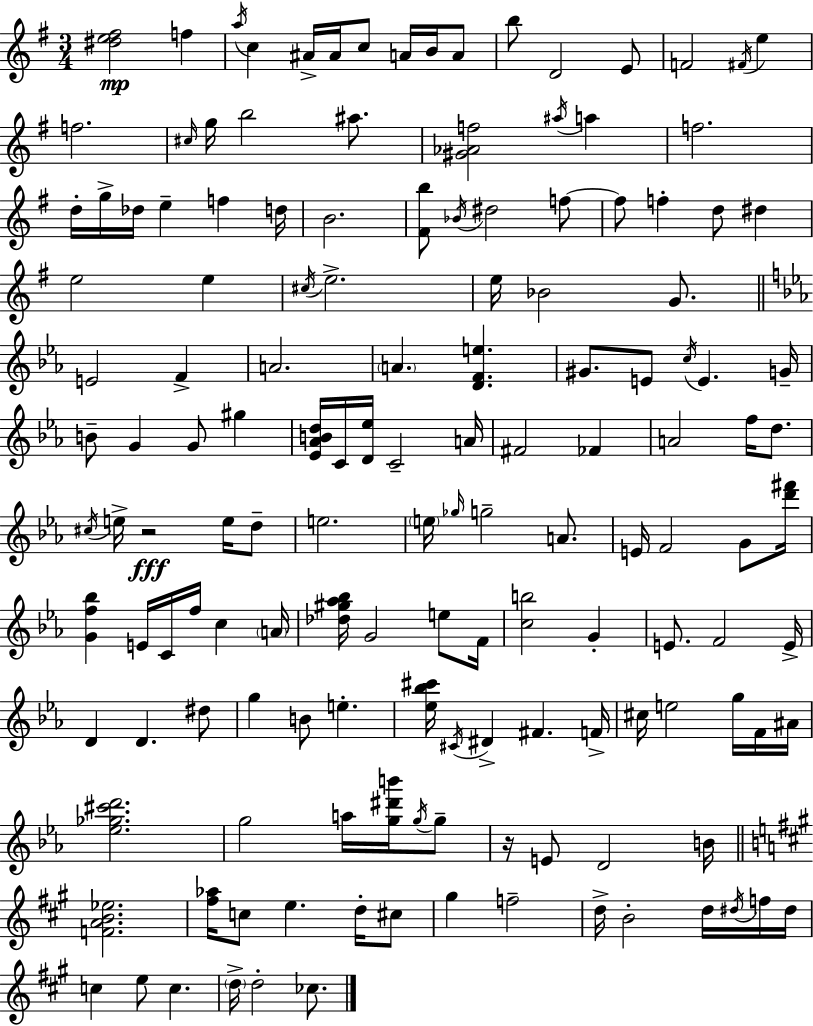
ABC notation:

X:1
T:
M:3/4
L:1/8
K:Em
!mp![^def]4 =f2 | {/a/2} c2 !accent!^A/2 ^A/2 c =A/2 B/2 =A | b D4 E | =F4 {/^F/2} e2 |
=f6 | {^c/2} g/2 b4 ^a3/2 | [^G_A=f]4 {/^a/2} =a2 | =f6 |
.d/2 !accent!g/2 _d/2 !tenuto!e2 =f2 =d/2 | B6 | [Fb] {/_B/2} ^d4 =f- | =f .=f2 d ^d2 |
e4 e2 | {/^c/2} !accent!e6 | e/2 _B4 G3/2 ||
K:Eb
=E4 !accent!F2 | =A6 | =A3 [DF=e]3 | ^G3/2 =E {/c/2} =E3 !tenuto!=G/2 |
!tenuto!=B G2 G ^g2 | [EA=Bd]/2 C/2 [De]/2 !tenuto!C4 =A/2 | ^F4 _F2 | =A4 f/2 d3/2 |
{/^c/2} !accent!=e/2 !fff!z4 =e/2 !tenuto!d | =e6 | =e/2 {_g/2} !tenuto!=g4 =A3/2 | =E/2 F4 G [d'^f']/2 |
[Gfb]2 =E/2 C/2 f/2 c2 =A/2 | [_d^gab]/2 =G4 =e F/2 | [c=b]4 .G2 | =E3/2 F4 !accent!=E/2 |
D2 D3 ^d | g2 =B .=e3 | [eb^c']/2 {/^C/2} !accent!^D2 ^F3 !accent!=F/2 | ^c/2 =e4 g/2 F/2 ^A/2 |
[e_g^c'd']6 | g4 =a/2 [g^d'=b']/2 {/g/2} !tenuto!g | z/2 =E D4 =B/2 ||
K:A
[=FAB_e]6 | [f_a]/2 =c e3 .d/2 ^c | g2 !tenuto!=f4 | !accent!d/2 .B4 d/2 {/^d/2} =f/2 ^d/2 |
=c2 e =c3 | !accent!d/2 .d4 _c3/2 |]